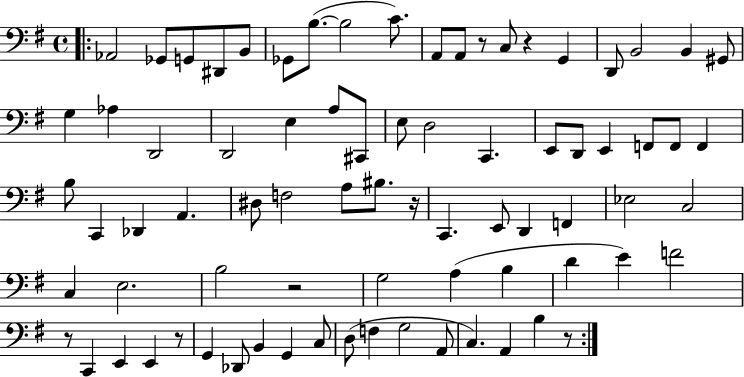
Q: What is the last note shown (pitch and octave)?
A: B3